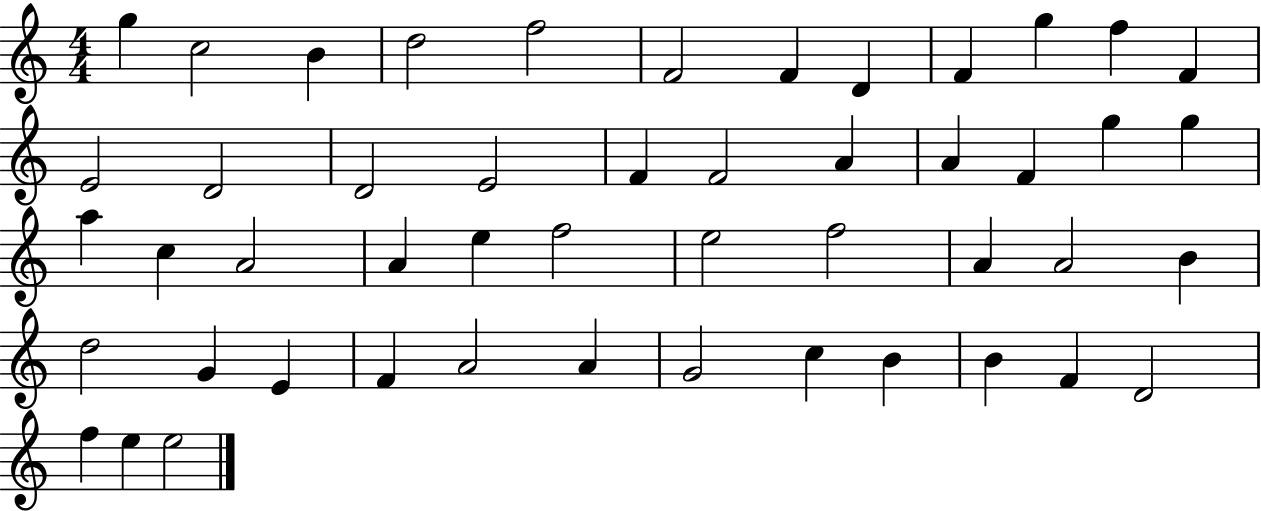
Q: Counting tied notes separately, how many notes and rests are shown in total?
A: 49